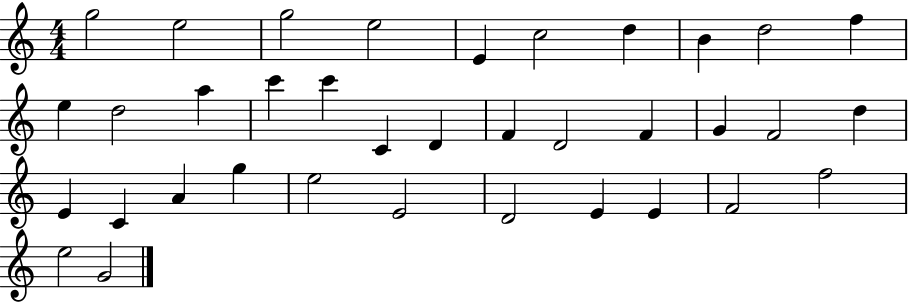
{
  \clef treble
  \numericTimeSignature
  \time 4/4
  \key c \major
  g''2 e''2 | g''2 e''2 | e'4 c''2 d''4 | b'4 d''2 f''4 | \break e''4 d''2 a''4 | c'''4 c'''4 c'4 d'4 | f'4 d'2 f'4 | g'4 f'2 d''4 | \break e'4 c'4 a'4 g''4 | e''2 e'2 | d'2 e'4 e'4 | f'2 f''2 | \break e''2 g'2 | \bar "|."
}